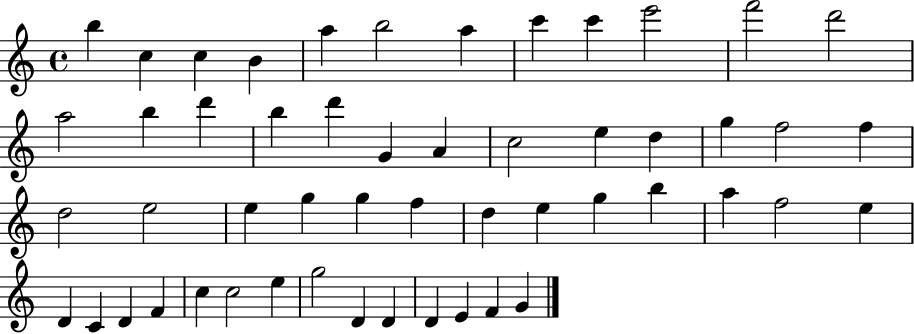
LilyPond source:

{
  \clef treble
  \time 4/4
  \defaultTimeSignature
  \key c \major
  b''4 c''4 c''4 b'4 | a''4 b''2 a''4 | c'''4 c'''4 e'''2 | f'''2 d'''2 | \break a''2 b''4 d'''4 | b''4 d'''4 g'4 a'4 | c''2 e''4 d''4 | g''4 f''2 f''4 | \break d''2 e''2 | e''4 g''4 g''4 f''4 | d''4 e''4 g''4 b''4 | a''4 f''2 e''4 | \break d'4 c'4 d'4 f'4 | c''4 c''2 e''4 | g''2 d'4 d'4 | d'4 e'4 f'4 g'4 | \break \bar "|."
}